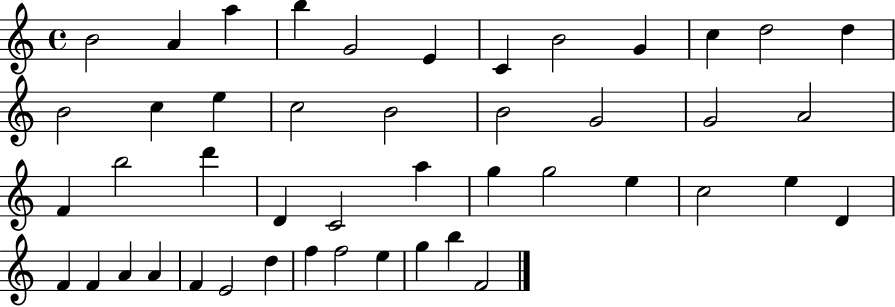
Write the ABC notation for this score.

X:1
T:
M:C
L:1/8
K:C
B4 A2 a2 | b2 G4 E2 | C2 B4 G2 | c2 d4 d2 |
B4 c2 e2 | c4 B4 | B4 G4 | G4 A4 |
F2 b4 d'2 | D2 C4 a2 | g2 g4 e2 | c4 e2 D2 |
F2 F2 A2 A2 | F2 E4 d2 | f2 f4 e2 | g2 b2 F4 |]